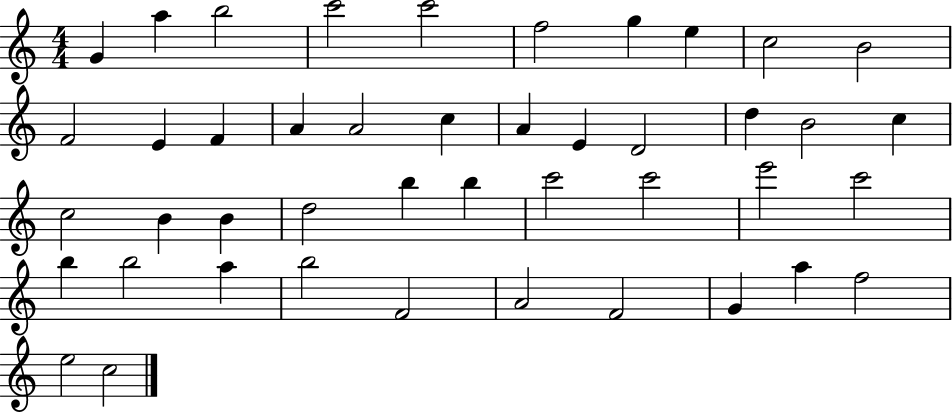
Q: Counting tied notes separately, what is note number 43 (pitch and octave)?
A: E5